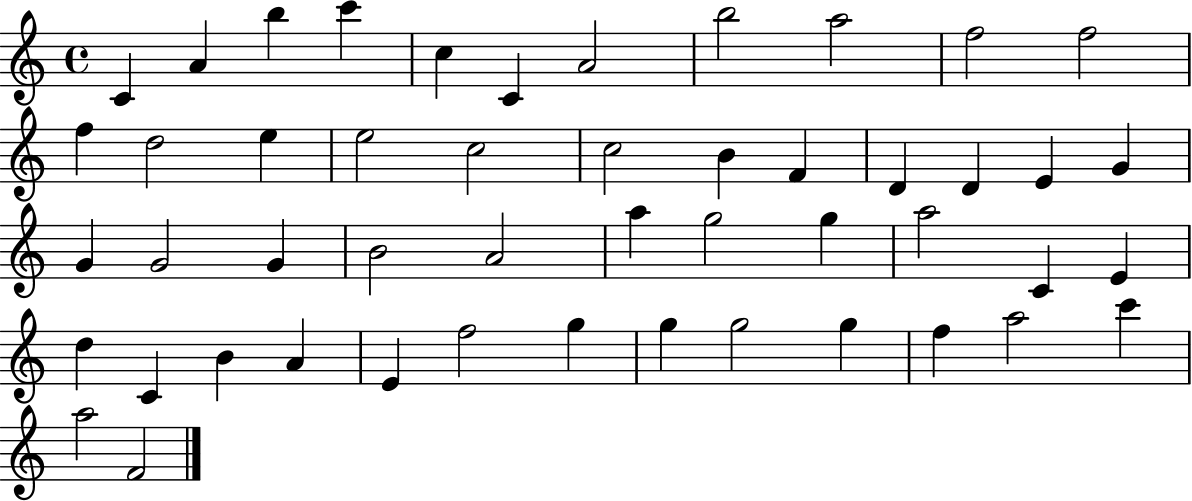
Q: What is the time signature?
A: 4/4